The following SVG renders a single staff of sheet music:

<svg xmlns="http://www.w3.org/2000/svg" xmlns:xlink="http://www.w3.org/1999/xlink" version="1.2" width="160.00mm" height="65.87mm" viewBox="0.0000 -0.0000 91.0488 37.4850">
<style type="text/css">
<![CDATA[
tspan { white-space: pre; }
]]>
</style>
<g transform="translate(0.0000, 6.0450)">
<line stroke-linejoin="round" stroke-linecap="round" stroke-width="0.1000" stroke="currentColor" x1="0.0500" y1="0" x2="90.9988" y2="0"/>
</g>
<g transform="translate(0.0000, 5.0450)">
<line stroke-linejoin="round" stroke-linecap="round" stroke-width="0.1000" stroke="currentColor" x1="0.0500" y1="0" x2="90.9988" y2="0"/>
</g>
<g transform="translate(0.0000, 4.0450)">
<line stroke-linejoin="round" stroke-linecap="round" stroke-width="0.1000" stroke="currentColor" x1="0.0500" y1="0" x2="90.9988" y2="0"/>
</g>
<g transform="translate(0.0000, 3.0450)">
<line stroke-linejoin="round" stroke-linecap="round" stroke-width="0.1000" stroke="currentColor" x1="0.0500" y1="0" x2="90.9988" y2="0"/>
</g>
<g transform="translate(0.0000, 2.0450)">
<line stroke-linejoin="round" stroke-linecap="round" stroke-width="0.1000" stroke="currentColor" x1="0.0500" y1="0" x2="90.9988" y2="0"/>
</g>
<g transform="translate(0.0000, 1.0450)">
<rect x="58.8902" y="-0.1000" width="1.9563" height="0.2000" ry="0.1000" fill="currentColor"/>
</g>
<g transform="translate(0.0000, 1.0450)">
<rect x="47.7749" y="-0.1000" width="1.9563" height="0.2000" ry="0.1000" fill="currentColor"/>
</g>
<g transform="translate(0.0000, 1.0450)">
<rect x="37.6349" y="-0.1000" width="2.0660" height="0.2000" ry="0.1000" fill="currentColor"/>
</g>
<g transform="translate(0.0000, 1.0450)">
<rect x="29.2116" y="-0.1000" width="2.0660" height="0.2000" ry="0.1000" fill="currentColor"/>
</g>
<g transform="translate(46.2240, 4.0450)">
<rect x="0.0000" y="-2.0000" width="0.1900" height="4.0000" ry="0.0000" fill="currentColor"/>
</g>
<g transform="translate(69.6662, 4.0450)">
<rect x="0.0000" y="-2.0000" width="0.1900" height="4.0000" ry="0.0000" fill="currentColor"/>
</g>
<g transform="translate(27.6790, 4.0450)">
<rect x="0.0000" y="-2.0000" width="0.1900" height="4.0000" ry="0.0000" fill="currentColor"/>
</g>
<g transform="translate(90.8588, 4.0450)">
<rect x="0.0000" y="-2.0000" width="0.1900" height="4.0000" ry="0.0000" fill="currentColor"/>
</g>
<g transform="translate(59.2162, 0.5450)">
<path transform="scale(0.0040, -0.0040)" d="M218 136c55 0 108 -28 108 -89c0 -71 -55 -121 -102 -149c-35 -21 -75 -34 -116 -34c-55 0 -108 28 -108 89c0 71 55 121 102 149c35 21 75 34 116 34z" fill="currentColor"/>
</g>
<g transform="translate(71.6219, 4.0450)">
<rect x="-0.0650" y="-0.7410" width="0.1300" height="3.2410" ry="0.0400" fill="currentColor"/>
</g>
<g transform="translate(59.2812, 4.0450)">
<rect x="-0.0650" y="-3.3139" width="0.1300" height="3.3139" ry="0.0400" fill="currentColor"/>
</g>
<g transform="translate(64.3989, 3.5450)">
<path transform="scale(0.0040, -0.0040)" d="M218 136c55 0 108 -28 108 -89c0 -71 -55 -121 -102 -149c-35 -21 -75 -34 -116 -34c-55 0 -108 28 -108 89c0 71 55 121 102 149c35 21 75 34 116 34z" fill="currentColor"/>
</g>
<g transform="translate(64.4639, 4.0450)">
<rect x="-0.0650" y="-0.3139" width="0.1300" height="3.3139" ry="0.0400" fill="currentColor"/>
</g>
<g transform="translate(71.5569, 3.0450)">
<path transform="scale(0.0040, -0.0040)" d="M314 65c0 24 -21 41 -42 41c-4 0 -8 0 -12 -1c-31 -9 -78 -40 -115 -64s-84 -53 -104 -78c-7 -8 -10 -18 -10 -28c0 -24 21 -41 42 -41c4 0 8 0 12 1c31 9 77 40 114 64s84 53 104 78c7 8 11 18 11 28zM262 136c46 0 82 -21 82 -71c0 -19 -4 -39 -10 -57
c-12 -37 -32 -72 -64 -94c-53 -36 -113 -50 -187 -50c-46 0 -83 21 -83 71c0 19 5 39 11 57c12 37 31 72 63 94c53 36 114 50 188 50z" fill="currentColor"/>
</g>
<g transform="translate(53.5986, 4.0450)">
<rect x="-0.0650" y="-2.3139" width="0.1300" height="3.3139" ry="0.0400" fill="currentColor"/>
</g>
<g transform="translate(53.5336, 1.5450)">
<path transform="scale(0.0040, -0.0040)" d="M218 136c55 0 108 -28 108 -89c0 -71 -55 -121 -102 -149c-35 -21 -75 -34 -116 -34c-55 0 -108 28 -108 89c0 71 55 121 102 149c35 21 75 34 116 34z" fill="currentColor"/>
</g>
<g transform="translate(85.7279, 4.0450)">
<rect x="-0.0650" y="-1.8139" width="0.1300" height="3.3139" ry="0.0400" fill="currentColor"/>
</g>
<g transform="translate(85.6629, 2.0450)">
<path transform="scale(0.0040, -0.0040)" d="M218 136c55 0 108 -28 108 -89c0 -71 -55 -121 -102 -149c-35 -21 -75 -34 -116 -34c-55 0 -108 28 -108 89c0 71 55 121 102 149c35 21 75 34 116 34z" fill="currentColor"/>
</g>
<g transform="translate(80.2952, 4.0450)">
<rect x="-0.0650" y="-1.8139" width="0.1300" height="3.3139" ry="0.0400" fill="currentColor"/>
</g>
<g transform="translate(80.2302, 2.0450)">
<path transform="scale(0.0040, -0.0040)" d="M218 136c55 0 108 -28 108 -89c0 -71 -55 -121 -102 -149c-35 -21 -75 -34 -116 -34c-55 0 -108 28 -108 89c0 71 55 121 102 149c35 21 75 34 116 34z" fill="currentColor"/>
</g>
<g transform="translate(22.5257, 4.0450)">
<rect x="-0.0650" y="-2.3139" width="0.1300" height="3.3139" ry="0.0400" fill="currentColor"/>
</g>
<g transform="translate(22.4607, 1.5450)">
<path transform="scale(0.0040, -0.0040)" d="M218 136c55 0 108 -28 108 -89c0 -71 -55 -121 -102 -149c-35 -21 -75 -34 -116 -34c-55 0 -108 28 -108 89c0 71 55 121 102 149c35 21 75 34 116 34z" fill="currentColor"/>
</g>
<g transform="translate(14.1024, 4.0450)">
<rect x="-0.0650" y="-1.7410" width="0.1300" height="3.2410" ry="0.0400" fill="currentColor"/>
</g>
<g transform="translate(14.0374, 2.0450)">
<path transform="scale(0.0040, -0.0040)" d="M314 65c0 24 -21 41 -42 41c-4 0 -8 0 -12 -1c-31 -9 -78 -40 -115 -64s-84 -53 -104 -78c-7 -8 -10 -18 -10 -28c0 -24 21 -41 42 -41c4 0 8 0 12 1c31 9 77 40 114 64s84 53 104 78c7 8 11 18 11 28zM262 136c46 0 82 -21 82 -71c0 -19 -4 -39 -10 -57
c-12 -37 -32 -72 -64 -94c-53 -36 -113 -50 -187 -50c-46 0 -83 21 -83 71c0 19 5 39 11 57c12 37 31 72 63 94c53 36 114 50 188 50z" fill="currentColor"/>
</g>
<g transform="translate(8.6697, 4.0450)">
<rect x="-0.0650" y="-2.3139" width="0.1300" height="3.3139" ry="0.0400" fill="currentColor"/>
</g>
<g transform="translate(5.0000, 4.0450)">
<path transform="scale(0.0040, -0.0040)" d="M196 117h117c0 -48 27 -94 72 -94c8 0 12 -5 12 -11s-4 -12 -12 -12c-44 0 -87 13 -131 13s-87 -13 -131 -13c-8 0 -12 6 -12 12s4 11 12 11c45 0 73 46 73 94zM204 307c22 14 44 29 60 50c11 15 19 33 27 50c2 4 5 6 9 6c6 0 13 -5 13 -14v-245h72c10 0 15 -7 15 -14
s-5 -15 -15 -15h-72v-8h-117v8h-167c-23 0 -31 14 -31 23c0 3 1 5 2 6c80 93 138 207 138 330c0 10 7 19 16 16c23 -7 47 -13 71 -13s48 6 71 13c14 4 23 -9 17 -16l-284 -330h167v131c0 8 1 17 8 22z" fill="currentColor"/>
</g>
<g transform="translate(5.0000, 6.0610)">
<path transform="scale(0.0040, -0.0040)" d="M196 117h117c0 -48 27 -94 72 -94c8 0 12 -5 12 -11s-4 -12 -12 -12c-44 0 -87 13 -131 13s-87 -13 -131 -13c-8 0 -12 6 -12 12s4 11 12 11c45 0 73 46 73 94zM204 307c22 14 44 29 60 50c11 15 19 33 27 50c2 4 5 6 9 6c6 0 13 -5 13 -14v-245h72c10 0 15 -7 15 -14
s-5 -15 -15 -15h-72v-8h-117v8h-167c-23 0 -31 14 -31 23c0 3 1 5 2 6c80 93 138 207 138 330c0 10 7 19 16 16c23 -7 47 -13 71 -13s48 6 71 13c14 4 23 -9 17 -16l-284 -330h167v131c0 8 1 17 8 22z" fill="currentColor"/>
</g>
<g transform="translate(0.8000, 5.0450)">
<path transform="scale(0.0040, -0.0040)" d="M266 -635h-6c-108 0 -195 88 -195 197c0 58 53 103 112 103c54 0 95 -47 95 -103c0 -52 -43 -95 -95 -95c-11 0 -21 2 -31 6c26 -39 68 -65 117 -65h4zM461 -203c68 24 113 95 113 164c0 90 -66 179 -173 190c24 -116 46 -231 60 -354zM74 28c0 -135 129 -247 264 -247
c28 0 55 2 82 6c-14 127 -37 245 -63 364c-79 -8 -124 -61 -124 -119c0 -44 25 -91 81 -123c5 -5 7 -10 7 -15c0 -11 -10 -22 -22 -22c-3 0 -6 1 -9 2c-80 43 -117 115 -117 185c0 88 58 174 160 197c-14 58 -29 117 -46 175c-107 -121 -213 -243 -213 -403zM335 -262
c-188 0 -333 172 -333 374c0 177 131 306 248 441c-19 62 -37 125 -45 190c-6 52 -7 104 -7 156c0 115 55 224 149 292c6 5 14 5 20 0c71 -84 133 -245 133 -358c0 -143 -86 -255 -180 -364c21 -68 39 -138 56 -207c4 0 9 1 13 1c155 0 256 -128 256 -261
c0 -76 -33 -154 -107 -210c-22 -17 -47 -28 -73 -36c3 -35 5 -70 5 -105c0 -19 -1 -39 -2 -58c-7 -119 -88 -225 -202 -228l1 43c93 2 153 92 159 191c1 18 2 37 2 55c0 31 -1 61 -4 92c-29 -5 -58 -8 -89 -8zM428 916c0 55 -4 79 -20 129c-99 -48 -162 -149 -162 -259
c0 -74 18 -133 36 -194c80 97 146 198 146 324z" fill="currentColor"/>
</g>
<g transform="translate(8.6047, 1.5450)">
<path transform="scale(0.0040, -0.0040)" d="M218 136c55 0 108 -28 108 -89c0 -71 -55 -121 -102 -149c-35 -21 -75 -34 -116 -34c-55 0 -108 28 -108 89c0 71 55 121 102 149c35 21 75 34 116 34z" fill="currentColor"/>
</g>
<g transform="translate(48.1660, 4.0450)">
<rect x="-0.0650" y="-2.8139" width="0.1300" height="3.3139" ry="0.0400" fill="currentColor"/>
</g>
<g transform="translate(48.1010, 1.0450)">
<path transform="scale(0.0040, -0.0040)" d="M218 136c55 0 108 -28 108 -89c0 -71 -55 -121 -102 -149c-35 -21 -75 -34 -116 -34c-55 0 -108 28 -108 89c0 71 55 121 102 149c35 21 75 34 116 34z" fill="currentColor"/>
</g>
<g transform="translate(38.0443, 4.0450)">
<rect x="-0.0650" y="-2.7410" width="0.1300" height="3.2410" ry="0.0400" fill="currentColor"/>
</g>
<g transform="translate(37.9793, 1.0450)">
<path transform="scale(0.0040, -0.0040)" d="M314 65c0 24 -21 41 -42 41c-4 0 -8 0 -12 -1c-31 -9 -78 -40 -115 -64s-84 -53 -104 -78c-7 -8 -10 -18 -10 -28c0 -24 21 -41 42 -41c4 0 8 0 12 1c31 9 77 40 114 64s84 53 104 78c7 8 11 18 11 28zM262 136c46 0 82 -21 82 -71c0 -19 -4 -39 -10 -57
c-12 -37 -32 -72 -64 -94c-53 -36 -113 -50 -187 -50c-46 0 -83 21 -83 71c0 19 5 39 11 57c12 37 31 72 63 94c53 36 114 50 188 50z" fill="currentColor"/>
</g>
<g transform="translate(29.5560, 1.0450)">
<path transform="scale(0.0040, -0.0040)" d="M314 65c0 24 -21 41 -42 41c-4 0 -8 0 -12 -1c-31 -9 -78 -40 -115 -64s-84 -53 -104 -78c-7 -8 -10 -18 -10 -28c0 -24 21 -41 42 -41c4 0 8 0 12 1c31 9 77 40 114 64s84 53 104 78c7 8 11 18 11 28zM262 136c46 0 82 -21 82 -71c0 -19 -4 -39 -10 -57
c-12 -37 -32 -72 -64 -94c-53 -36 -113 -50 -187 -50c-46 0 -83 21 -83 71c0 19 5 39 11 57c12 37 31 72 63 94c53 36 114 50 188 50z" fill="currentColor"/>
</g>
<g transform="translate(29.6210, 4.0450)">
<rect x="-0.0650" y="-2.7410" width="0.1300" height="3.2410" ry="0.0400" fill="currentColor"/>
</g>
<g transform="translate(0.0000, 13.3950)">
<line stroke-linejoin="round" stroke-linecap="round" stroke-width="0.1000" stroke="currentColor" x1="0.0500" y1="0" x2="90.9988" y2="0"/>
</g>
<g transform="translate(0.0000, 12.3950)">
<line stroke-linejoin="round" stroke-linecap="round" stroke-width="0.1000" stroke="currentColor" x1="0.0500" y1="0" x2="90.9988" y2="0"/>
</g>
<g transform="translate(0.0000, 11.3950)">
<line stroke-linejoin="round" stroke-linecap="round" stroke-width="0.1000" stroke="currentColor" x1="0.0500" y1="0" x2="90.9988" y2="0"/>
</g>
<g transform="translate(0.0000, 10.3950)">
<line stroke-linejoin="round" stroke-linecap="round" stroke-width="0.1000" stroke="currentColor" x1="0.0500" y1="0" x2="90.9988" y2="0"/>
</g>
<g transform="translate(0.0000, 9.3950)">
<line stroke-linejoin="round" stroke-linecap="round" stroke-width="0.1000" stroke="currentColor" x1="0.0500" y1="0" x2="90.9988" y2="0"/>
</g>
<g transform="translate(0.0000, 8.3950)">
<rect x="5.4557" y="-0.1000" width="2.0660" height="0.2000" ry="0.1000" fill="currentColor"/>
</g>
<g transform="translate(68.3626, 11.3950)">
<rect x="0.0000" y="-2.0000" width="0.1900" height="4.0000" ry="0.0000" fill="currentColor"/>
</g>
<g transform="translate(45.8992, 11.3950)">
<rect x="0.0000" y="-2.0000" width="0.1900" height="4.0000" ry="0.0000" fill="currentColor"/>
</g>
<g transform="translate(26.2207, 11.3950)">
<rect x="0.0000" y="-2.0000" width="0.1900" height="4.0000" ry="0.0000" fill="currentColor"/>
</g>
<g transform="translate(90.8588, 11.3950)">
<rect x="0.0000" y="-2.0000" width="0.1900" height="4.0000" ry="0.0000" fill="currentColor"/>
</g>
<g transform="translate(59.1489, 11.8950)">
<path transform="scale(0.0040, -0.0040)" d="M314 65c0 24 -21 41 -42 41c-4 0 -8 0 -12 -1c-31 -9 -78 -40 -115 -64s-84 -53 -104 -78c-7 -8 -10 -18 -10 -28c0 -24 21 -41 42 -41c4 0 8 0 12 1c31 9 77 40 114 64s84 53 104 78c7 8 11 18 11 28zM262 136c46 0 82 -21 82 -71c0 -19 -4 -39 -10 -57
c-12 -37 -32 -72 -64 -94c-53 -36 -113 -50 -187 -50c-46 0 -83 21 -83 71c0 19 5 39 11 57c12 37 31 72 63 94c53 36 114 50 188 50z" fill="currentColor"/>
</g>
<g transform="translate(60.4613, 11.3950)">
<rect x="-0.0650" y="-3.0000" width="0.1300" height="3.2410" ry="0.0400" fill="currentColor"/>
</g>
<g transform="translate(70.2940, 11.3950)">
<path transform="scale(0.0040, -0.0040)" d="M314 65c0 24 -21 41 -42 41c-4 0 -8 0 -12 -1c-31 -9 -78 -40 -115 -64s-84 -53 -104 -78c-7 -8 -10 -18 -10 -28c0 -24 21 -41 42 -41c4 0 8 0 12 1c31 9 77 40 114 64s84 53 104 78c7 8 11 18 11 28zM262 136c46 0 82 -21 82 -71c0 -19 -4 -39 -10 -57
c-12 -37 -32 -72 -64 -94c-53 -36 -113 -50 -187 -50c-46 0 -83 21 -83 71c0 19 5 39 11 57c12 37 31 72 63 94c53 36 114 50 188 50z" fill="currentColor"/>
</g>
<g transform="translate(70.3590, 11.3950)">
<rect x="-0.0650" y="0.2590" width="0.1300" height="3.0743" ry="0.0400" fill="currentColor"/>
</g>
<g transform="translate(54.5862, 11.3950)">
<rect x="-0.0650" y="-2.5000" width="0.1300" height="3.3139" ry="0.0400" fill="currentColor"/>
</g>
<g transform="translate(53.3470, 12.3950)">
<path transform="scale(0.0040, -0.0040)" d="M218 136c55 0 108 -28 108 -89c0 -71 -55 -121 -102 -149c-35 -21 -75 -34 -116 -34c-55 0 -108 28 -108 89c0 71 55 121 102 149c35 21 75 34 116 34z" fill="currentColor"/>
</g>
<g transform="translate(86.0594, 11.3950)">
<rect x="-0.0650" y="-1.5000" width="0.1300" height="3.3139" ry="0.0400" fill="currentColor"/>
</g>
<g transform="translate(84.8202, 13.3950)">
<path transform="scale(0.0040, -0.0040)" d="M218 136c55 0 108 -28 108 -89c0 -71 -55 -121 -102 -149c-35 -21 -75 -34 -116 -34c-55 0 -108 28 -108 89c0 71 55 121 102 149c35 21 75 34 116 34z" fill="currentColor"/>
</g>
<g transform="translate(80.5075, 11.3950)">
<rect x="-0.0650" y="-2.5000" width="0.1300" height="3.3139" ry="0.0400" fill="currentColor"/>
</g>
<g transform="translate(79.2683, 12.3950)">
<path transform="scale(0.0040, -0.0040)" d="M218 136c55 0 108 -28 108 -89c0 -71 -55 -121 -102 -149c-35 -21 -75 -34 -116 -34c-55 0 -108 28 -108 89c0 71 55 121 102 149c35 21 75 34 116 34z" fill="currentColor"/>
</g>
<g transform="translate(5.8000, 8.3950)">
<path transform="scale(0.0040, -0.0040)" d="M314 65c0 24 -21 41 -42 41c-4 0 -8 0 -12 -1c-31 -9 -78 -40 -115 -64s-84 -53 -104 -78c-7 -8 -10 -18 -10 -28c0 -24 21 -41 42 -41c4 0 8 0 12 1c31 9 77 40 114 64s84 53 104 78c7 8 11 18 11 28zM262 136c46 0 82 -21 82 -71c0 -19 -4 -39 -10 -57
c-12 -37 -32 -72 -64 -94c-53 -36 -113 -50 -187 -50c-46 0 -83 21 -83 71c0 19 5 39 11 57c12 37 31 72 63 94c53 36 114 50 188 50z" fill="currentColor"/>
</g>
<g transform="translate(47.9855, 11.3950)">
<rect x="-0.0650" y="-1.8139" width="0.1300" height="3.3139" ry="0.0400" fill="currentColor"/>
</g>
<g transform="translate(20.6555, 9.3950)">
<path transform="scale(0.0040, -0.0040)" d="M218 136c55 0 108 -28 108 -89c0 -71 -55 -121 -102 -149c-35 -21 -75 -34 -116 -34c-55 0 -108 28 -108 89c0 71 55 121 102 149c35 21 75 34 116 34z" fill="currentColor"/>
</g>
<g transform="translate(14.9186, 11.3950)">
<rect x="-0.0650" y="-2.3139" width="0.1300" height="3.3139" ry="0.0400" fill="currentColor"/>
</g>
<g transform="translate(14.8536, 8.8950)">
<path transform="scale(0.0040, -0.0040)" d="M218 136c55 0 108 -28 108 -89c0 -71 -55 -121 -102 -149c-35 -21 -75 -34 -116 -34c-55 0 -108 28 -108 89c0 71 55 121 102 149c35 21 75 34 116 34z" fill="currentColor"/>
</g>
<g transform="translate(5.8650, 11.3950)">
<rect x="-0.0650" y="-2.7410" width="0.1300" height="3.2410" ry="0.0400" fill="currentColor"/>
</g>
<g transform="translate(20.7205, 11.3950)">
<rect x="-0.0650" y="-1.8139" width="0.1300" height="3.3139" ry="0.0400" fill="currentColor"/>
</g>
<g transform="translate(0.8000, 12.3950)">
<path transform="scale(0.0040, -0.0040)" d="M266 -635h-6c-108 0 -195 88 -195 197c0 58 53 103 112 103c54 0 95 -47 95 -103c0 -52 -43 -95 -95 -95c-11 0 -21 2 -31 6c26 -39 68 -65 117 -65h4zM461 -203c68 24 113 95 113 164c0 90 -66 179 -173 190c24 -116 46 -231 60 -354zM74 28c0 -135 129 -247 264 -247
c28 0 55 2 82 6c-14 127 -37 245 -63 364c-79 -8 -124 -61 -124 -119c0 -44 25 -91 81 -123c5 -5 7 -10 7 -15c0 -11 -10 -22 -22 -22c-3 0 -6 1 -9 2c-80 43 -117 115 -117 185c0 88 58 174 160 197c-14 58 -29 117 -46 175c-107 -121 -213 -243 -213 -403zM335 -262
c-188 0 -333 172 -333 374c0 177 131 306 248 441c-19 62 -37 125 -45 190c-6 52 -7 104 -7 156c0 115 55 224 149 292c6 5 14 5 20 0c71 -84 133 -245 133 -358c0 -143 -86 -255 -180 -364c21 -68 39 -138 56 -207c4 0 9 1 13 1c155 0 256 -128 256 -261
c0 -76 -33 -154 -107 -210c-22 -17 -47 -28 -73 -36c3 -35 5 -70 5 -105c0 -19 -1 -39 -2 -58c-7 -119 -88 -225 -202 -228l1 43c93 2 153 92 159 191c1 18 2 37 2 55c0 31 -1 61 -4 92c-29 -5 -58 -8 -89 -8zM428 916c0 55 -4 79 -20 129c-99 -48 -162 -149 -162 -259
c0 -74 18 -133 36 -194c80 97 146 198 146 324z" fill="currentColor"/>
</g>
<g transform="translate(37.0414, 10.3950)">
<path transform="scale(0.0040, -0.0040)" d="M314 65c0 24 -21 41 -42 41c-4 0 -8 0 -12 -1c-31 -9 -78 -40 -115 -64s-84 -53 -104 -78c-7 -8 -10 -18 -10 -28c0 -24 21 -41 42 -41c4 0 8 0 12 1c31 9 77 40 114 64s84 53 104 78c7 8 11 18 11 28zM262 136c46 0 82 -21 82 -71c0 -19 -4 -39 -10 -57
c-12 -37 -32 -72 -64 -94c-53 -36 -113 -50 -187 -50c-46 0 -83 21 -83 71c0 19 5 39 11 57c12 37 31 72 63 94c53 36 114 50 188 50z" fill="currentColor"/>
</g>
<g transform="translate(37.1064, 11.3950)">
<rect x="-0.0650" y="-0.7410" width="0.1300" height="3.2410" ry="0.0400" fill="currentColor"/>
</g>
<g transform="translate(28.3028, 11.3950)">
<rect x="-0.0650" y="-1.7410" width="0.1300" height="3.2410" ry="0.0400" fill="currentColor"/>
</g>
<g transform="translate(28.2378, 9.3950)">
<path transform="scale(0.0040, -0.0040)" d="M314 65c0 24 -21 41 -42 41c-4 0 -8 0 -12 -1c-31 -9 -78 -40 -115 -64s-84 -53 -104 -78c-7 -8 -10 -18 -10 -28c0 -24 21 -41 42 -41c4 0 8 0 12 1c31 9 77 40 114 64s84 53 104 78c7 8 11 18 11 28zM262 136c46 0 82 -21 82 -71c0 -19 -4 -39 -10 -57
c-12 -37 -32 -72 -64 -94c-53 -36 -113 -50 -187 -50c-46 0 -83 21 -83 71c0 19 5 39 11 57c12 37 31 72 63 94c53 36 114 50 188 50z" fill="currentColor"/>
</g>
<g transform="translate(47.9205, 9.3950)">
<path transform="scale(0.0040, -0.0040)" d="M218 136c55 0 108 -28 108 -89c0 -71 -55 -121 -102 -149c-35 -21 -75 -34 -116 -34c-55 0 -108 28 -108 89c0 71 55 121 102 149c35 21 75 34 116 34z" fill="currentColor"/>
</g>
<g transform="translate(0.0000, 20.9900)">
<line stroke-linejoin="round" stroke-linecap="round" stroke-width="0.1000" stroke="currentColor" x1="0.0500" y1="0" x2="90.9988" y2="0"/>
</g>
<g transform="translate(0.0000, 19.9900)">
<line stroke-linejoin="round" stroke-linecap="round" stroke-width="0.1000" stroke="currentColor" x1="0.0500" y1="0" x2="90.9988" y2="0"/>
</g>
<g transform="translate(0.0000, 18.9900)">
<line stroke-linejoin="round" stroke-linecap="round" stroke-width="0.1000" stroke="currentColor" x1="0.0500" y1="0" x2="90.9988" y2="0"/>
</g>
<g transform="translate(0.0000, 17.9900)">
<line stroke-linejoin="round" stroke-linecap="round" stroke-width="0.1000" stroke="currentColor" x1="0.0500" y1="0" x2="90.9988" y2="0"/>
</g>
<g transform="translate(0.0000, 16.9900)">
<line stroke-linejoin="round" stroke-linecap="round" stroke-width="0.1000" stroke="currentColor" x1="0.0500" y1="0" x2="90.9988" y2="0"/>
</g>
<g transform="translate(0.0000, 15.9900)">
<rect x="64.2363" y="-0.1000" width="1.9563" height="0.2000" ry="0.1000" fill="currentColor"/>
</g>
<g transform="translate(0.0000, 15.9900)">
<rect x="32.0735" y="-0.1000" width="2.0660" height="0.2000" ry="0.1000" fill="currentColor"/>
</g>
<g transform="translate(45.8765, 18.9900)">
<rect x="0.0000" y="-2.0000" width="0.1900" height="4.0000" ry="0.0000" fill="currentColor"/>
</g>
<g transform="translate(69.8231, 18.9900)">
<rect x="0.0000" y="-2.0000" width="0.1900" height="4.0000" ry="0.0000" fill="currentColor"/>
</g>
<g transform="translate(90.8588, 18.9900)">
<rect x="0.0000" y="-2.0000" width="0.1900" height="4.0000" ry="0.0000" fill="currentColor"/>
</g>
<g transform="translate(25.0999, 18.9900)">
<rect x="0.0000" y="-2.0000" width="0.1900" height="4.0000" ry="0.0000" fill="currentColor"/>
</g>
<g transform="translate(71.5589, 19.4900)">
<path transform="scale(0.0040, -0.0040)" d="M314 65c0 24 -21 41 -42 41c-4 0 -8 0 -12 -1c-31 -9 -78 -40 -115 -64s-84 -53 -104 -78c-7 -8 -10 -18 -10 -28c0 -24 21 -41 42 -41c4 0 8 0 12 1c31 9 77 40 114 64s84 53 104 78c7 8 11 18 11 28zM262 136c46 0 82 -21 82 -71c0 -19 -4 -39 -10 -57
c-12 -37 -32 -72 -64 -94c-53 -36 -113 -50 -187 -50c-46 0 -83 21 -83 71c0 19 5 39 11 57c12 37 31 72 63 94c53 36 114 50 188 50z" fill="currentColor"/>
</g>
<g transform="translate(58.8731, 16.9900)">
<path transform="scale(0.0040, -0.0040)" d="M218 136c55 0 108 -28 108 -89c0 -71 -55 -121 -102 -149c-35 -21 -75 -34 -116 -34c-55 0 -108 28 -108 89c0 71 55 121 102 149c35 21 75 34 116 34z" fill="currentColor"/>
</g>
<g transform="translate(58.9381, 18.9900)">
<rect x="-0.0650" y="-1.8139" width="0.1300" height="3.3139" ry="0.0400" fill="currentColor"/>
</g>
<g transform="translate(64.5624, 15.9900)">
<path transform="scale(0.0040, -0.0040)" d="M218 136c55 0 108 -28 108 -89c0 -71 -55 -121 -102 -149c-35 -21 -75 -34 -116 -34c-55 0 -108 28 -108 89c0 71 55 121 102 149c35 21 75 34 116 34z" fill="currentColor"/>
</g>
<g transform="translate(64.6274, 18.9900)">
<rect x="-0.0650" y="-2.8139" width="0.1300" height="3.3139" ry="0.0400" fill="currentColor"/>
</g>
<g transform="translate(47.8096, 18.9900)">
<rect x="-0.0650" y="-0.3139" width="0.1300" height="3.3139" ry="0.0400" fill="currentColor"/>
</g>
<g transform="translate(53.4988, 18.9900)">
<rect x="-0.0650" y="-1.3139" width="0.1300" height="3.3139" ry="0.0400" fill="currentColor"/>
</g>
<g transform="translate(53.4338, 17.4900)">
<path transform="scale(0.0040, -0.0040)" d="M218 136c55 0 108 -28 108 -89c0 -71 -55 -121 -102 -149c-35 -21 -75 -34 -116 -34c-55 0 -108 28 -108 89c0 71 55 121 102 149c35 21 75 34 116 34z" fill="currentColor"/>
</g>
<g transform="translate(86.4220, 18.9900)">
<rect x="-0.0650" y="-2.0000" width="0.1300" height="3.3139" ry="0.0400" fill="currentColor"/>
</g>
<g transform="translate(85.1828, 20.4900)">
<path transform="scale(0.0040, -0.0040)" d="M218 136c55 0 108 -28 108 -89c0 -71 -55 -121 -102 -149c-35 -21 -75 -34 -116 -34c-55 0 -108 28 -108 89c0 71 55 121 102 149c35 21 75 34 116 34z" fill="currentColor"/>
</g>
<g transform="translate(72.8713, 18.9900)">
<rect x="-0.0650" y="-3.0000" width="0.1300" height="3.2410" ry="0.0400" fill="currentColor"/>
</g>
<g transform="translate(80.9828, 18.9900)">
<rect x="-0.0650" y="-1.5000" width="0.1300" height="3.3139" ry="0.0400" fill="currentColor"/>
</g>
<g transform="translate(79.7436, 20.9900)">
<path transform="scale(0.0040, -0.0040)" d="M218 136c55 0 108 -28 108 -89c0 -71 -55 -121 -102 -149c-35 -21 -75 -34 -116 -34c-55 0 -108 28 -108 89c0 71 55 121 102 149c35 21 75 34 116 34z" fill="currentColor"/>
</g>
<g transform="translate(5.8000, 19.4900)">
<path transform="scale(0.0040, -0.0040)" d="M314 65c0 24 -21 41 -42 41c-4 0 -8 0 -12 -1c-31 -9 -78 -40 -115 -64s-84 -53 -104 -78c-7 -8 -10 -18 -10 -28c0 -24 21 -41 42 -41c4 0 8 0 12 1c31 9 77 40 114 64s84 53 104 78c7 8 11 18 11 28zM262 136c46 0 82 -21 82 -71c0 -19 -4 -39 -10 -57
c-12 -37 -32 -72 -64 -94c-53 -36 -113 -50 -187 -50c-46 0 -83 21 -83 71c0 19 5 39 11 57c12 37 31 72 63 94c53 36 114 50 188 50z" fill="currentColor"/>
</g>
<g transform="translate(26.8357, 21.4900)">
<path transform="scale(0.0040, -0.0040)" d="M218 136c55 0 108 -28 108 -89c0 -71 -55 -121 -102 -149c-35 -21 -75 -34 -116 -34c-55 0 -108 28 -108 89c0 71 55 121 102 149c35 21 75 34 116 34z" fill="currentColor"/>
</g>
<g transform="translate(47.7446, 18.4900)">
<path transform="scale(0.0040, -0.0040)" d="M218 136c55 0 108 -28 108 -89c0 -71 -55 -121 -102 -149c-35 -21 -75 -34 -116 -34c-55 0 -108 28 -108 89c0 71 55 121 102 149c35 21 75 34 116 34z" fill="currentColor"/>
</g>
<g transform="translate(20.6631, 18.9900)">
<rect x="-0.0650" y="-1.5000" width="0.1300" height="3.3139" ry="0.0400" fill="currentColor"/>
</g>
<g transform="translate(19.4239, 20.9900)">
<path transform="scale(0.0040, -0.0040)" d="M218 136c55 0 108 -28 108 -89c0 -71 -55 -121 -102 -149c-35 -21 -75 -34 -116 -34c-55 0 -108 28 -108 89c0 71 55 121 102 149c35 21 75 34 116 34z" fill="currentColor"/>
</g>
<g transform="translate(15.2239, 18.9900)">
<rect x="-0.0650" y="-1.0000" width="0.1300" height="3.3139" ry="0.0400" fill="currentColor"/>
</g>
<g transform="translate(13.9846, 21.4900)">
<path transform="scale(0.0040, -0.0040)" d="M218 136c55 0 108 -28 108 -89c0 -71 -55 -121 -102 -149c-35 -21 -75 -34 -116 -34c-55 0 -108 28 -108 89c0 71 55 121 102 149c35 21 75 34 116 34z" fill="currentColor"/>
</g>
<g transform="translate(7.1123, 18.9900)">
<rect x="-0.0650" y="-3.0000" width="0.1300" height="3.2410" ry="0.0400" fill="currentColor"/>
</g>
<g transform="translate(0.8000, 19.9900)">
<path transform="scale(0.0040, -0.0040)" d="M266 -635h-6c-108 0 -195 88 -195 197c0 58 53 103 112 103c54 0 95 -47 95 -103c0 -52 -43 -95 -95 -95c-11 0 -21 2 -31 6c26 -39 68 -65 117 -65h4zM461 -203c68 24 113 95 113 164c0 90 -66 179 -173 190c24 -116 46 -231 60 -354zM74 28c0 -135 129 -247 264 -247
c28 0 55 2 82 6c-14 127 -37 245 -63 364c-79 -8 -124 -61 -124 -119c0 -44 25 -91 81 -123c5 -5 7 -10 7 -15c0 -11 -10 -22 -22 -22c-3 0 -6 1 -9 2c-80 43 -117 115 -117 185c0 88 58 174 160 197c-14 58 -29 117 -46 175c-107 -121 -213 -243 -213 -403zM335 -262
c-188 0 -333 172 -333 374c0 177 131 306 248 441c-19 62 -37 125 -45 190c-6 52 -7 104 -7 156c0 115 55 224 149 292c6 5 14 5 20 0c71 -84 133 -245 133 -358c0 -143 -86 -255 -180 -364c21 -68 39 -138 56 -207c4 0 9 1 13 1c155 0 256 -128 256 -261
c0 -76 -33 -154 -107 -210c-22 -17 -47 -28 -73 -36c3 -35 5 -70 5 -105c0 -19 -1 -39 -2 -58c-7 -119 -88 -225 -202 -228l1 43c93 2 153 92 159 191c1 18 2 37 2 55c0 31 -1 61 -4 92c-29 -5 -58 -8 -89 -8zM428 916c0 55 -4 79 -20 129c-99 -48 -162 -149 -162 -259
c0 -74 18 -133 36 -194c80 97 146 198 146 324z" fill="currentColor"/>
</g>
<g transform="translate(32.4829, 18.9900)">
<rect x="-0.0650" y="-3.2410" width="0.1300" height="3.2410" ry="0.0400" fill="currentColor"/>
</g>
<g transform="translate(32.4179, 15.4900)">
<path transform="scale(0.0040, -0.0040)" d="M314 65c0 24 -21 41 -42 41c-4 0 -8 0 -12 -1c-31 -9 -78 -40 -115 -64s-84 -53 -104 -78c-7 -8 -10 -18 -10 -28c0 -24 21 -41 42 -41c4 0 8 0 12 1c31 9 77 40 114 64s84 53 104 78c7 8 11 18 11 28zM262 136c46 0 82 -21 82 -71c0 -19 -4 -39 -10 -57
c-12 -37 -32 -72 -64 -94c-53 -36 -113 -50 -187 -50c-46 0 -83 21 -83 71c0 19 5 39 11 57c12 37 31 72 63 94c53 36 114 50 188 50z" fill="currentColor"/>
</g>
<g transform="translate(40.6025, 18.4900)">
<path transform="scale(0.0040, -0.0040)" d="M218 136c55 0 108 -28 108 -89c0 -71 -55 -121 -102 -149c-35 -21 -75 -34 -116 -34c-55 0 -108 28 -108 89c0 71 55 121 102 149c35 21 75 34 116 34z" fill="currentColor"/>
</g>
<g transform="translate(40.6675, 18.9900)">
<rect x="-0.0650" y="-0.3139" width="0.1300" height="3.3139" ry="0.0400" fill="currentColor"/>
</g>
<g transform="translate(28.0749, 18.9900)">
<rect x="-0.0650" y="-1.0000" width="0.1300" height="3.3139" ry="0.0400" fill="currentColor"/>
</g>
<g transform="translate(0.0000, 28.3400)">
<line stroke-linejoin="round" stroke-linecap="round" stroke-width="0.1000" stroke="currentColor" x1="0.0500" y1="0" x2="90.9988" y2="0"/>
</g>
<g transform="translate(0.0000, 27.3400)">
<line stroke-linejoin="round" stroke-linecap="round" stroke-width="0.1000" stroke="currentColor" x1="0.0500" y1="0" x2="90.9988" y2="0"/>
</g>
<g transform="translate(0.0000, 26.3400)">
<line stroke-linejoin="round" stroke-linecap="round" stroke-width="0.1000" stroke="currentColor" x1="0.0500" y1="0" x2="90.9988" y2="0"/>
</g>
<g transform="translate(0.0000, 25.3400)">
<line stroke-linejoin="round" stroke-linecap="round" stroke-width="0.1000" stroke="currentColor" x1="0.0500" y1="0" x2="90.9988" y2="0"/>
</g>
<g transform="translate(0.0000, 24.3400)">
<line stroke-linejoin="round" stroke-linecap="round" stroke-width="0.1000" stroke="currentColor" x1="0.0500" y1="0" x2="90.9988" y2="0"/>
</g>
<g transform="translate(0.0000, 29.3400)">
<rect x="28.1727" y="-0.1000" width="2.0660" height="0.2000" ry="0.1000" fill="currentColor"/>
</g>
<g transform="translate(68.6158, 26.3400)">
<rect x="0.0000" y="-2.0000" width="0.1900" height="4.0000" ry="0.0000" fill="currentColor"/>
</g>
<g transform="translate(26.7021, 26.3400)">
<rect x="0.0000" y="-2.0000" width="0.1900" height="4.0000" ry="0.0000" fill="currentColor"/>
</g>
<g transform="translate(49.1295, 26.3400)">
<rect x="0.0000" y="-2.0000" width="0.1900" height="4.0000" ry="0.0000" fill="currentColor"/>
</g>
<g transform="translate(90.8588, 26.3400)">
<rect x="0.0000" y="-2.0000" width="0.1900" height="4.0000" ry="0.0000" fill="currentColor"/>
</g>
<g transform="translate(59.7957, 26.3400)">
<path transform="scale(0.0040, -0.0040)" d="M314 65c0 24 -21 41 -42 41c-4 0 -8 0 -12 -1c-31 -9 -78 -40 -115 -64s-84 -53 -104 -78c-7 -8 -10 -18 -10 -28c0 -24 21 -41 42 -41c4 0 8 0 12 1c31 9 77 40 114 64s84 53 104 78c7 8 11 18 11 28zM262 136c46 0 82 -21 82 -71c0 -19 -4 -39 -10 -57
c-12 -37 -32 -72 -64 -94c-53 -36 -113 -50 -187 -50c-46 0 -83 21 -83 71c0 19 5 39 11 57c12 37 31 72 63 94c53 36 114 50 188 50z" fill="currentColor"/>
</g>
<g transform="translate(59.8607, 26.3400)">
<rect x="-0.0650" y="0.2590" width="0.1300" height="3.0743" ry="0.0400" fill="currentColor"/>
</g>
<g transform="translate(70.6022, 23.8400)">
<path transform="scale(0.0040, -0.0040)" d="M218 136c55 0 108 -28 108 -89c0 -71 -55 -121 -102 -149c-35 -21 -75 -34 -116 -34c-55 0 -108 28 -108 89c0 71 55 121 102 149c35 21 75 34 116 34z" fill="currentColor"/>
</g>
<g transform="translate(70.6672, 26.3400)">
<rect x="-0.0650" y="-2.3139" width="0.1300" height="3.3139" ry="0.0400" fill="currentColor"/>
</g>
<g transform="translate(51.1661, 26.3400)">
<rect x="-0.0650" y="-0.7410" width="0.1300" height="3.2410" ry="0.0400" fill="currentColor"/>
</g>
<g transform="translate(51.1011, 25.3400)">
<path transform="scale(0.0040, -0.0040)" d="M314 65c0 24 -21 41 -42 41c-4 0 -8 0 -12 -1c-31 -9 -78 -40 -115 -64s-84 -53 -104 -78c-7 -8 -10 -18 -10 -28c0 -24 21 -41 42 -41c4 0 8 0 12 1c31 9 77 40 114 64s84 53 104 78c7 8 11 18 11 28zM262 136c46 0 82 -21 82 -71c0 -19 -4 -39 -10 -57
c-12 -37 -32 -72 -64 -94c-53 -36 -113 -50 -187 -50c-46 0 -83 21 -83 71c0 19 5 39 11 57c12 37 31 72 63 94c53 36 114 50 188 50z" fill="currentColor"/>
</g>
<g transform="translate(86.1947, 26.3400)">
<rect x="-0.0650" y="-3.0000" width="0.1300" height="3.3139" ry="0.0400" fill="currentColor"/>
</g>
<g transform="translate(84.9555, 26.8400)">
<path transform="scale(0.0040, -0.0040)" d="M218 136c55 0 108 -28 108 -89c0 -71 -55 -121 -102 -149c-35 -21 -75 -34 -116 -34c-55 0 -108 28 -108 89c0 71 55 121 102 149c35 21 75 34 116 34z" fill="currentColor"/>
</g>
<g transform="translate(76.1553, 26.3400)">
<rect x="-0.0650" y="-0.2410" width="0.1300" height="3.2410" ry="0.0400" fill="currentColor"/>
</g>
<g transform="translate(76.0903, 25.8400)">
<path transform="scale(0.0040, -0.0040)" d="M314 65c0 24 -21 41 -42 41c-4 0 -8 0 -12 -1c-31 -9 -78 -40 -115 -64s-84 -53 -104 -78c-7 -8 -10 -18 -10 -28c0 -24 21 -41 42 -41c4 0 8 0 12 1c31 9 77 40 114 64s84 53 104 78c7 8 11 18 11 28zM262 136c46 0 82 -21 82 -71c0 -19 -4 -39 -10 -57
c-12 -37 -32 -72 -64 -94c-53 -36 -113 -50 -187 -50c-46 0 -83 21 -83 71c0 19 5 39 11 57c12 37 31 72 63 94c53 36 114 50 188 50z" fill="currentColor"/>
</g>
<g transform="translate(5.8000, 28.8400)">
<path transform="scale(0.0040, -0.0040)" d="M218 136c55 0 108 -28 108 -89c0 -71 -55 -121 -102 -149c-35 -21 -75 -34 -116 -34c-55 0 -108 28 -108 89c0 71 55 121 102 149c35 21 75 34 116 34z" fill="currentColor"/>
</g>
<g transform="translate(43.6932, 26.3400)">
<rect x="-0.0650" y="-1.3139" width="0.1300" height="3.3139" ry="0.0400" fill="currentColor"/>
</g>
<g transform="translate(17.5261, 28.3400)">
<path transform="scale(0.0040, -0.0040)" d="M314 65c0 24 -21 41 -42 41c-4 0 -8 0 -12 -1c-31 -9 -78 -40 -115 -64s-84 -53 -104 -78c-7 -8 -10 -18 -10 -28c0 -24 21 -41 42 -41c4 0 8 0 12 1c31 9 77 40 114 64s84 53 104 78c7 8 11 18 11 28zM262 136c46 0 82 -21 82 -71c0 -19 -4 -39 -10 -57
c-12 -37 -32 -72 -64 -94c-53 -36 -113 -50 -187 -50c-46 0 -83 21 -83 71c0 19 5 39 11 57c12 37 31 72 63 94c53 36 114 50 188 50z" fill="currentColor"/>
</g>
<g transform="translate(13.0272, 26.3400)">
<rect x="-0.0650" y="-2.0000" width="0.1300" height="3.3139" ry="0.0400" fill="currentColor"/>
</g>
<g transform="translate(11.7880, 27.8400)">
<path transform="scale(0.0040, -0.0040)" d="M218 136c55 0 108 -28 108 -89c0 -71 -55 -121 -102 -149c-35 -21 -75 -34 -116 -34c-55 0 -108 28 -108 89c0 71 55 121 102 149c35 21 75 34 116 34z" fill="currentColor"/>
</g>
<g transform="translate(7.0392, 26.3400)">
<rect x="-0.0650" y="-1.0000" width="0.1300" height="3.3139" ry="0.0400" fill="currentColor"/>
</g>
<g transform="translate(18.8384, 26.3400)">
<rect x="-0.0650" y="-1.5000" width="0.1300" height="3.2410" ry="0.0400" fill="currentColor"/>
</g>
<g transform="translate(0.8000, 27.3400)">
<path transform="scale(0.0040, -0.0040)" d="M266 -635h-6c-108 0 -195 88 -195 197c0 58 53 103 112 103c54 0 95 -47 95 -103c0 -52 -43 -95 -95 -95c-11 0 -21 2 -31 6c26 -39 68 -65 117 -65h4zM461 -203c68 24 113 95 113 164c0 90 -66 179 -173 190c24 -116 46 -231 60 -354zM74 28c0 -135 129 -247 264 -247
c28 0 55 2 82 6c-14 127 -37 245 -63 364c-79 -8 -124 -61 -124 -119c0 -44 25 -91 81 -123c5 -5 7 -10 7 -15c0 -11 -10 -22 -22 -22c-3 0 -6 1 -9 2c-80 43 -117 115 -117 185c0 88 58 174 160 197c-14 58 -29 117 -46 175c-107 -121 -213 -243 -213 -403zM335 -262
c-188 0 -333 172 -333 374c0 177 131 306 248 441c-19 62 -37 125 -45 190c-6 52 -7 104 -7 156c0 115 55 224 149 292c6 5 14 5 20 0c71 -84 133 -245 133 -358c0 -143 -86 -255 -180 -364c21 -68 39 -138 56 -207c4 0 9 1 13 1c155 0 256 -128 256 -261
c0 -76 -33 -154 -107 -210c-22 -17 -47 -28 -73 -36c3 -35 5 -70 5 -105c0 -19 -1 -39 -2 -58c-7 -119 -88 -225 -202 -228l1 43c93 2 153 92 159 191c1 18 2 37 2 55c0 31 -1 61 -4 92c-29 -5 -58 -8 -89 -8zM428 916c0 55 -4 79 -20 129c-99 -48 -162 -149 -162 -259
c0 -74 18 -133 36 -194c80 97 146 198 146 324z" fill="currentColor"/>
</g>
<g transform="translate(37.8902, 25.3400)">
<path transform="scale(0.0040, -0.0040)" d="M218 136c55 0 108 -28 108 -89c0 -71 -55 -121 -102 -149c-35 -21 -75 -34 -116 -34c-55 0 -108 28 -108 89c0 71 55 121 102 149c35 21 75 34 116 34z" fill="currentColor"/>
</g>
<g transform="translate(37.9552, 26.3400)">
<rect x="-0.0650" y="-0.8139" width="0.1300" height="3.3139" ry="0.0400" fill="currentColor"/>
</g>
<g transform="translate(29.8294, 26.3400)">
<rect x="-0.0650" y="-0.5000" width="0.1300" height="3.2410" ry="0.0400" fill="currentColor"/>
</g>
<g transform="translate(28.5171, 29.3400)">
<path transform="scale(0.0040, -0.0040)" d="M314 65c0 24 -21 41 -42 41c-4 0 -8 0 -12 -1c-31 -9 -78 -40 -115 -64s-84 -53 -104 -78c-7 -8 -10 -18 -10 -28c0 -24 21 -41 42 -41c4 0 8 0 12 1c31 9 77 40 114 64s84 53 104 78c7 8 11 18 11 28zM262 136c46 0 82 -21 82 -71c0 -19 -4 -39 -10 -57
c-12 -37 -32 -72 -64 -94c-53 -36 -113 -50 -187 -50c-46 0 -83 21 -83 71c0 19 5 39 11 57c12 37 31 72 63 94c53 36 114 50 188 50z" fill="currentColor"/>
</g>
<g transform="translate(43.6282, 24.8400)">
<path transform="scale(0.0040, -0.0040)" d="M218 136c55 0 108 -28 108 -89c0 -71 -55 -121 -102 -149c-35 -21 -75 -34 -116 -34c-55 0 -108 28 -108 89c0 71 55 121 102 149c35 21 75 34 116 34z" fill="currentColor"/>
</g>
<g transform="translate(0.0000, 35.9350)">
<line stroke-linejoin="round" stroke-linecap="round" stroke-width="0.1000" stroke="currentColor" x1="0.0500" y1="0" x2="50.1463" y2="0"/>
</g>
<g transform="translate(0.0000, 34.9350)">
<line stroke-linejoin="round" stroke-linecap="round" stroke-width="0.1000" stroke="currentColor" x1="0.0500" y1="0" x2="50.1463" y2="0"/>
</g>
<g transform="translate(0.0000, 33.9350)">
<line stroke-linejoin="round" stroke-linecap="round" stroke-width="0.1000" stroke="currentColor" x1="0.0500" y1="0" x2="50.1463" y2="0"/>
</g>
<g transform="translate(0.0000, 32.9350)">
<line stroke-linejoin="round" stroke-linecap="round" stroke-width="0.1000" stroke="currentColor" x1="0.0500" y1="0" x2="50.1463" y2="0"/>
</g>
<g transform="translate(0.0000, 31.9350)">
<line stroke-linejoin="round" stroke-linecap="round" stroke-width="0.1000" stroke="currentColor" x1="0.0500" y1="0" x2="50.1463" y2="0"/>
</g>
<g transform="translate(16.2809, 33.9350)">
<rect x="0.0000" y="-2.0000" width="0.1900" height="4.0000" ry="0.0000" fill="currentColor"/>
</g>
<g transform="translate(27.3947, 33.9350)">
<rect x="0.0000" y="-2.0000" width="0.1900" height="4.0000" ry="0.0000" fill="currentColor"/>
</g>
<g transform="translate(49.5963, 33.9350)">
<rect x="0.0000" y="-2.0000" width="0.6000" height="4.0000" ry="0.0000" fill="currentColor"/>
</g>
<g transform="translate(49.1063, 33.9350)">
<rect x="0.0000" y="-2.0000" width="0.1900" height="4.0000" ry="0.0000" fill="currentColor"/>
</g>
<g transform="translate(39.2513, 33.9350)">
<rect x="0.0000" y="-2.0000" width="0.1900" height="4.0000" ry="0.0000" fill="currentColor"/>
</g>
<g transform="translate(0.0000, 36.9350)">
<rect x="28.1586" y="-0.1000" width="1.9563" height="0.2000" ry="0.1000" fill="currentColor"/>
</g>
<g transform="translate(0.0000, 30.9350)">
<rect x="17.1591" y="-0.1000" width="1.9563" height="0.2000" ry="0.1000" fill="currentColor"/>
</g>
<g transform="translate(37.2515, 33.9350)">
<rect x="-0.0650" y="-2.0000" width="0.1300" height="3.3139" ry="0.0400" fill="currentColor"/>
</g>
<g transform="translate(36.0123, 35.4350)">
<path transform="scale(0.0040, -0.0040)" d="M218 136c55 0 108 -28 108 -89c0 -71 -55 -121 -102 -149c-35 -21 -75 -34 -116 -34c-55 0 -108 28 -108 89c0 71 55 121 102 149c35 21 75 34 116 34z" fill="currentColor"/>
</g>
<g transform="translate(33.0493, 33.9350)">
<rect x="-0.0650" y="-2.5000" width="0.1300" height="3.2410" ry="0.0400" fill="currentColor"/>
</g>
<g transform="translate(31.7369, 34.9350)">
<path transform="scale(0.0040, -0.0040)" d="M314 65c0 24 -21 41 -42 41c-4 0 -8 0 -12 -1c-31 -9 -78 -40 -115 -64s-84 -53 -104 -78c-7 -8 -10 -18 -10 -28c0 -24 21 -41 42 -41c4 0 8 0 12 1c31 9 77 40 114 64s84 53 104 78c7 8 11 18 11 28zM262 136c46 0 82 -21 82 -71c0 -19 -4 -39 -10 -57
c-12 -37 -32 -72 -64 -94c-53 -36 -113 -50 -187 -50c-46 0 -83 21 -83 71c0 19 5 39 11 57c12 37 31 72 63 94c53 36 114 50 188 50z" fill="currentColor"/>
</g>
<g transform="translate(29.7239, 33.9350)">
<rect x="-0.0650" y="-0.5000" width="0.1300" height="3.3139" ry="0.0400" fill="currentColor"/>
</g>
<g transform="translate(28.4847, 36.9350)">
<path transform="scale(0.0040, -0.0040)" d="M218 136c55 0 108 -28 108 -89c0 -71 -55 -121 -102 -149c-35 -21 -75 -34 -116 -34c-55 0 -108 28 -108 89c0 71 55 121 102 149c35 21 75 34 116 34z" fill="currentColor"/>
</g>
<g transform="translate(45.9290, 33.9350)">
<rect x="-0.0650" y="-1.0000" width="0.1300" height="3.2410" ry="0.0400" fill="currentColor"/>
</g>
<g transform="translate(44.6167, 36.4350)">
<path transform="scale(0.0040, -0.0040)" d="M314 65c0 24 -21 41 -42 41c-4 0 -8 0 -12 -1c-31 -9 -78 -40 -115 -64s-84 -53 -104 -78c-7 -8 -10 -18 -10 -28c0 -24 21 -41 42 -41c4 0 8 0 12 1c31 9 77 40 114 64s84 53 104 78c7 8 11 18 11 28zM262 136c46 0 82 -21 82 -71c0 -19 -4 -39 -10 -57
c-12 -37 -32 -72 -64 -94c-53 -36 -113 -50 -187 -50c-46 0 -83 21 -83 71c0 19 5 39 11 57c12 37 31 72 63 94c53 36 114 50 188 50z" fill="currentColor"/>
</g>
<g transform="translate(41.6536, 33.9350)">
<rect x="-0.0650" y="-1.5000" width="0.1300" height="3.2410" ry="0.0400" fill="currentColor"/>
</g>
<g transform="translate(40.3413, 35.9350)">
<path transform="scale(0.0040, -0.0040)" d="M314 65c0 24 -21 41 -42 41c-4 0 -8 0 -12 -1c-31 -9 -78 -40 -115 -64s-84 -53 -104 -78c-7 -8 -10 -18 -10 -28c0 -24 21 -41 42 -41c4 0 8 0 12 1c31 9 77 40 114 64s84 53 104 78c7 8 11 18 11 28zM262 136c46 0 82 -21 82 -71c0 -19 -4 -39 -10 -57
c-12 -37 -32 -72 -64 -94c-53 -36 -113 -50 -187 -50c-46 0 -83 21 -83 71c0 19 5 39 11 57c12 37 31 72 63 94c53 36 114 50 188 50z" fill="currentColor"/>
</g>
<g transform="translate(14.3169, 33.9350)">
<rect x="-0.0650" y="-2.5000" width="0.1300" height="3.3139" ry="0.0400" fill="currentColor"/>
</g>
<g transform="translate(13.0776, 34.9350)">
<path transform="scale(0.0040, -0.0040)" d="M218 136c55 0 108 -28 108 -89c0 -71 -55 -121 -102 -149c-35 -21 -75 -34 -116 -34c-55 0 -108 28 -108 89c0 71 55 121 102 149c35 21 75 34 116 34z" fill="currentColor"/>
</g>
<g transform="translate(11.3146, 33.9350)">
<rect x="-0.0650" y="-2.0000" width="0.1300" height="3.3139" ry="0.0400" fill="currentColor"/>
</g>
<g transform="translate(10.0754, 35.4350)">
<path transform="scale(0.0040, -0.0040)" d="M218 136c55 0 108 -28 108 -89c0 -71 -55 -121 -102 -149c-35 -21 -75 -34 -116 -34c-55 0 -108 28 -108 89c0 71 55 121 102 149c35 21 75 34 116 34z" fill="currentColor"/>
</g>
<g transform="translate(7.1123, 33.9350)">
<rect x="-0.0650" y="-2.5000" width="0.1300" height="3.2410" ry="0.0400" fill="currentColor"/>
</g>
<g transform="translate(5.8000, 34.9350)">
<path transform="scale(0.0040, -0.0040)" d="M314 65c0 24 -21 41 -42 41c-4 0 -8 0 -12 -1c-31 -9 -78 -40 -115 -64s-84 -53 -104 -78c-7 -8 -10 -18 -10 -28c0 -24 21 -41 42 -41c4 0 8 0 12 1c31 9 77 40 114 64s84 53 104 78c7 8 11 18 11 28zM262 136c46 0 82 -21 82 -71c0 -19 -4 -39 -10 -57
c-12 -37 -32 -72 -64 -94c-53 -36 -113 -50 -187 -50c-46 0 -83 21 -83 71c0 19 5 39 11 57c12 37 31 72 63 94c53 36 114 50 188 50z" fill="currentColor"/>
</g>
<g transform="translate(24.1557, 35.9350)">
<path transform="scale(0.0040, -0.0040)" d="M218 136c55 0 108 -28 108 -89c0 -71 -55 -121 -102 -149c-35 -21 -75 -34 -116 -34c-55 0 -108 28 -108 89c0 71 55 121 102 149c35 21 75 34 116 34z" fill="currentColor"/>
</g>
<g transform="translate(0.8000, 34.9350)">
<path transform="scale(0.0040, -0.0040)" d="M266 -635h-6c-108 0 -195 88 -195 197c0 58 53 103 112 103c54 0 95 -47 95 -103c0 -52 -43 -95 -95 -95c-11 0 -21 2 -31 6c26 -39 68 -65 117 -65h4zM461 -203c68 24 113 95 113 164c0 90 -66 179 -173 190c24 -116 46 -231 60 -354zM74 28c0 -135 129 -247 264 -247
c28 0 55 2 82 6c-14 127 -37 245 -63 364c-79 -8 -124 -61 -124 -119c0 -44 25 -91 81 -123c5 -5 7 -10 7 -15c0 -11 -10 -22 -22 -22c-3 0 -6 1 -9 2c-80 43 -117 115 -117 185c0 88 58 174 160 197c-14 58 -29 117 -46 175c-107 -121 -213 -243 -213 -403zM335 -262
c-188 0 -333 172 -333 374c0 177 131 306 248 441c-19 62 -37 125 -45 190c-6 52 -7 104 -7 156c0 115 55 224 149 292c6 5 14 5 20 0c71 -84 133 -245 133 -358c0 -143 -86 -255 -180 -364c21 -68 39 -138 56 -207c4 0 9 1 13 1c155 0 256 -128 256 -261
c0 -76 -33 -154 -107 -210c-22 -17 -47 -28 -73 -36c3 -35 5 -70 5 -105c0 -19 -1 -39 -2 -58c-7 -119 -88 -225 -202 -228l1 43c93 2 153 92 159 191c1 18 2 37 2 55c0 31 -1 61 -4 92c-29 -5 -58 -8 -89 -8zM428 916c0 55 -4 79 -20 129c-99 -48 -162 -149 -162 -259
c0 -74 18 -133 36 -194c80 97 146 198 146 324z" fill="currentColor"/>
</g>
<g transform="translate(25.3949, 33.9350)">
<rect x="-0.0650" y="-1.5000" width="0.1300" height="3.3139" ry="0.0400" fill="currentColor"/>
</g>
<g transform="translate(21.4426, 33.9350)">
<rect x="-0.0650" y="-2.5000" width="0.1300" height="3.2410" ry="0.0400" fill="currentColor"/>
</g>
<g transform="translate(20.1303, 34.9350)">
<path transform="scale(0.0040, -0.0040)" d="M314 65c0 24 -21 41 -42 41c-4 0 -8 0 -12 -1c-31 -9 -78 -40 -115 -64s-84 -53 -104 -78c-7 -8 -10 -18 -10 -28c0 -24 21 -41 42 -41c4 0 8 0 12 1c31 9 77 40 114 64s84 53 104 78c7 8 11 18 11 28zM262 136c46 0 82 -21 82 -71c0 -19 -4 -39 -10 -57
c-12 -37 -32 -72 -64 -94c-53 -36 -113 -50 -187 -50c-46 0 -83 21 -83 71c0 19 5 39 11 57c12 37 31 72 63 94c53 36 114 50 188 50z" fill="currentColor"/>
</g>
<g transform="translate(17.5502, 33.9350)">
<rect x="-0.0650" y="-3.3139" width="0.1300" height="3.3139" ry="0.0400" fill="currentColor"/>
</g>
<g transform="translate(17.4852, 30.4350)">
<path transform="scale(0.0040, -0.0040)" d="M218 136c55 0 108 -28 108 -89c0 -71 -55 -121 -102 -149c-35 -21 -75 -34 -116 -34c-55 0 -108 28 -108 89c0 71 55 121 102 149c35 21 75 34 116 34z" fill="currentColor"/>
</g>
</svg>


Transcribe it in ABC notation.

X:1
T:
M:4/4
L:1/8
K:C
g2 f4 g2 | a4 a4 | a2 g2 b2 c2 | d4 f2 f2 |
a4 g2 f2 | f4 d4 | f2 G2 A4 | B4 G2 E2 |
A4 D2 E2 | D2 b4 c2 | c2 e2 f2 a2 | A4 E2 F2 |
D2 F2 E4 | C4 d2 e2 | d4 B4 | g2 c4 A2 |
G4 F2 G2 | b2 G4 E2 | C2 G4 F2 | E4 D4 |]